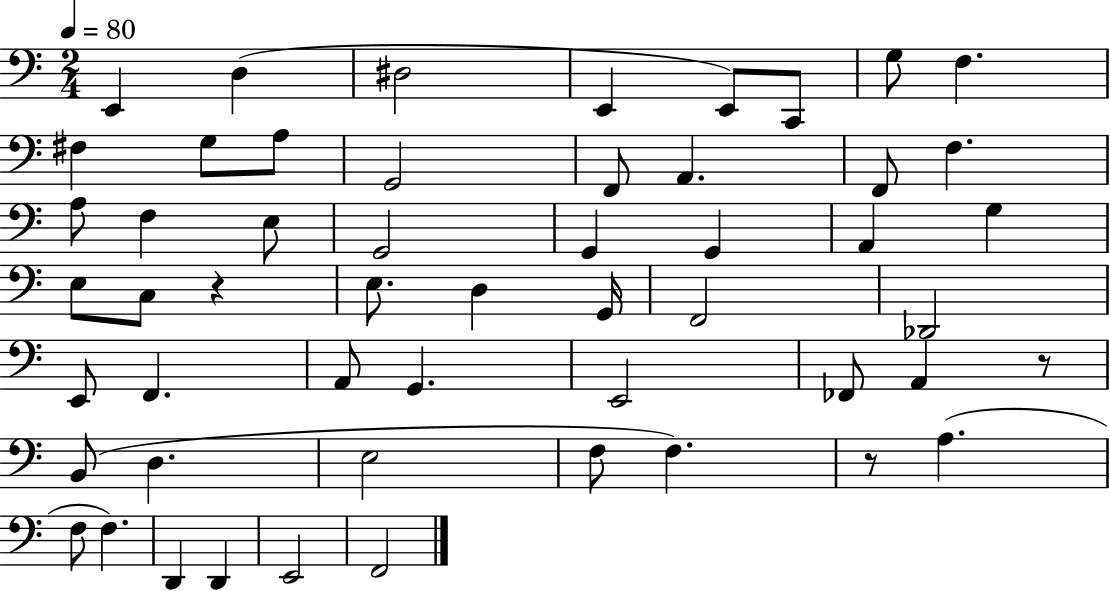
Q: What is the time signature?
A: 2/4